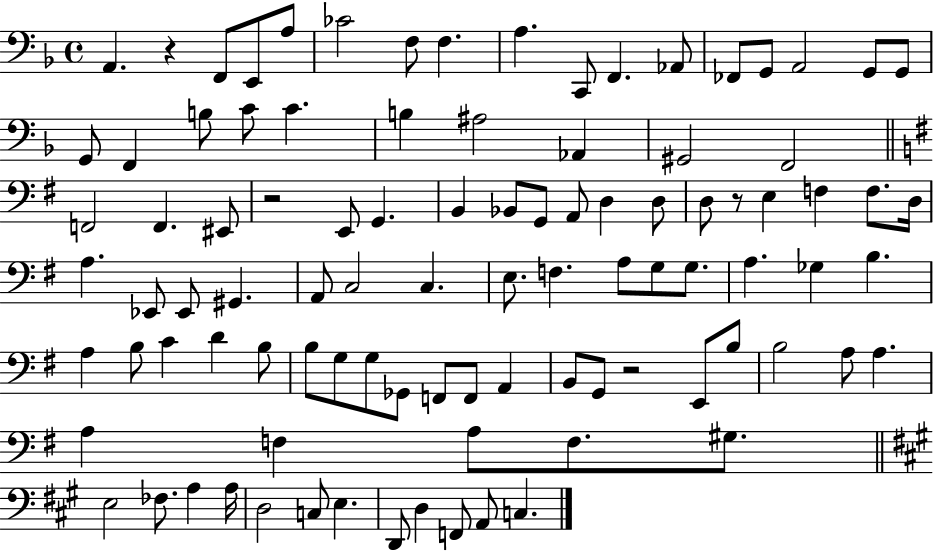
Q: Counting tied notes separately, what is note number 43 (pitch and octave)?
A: A3